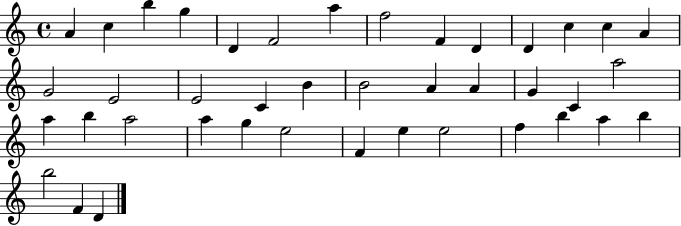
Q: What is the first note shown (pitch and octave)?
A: A4